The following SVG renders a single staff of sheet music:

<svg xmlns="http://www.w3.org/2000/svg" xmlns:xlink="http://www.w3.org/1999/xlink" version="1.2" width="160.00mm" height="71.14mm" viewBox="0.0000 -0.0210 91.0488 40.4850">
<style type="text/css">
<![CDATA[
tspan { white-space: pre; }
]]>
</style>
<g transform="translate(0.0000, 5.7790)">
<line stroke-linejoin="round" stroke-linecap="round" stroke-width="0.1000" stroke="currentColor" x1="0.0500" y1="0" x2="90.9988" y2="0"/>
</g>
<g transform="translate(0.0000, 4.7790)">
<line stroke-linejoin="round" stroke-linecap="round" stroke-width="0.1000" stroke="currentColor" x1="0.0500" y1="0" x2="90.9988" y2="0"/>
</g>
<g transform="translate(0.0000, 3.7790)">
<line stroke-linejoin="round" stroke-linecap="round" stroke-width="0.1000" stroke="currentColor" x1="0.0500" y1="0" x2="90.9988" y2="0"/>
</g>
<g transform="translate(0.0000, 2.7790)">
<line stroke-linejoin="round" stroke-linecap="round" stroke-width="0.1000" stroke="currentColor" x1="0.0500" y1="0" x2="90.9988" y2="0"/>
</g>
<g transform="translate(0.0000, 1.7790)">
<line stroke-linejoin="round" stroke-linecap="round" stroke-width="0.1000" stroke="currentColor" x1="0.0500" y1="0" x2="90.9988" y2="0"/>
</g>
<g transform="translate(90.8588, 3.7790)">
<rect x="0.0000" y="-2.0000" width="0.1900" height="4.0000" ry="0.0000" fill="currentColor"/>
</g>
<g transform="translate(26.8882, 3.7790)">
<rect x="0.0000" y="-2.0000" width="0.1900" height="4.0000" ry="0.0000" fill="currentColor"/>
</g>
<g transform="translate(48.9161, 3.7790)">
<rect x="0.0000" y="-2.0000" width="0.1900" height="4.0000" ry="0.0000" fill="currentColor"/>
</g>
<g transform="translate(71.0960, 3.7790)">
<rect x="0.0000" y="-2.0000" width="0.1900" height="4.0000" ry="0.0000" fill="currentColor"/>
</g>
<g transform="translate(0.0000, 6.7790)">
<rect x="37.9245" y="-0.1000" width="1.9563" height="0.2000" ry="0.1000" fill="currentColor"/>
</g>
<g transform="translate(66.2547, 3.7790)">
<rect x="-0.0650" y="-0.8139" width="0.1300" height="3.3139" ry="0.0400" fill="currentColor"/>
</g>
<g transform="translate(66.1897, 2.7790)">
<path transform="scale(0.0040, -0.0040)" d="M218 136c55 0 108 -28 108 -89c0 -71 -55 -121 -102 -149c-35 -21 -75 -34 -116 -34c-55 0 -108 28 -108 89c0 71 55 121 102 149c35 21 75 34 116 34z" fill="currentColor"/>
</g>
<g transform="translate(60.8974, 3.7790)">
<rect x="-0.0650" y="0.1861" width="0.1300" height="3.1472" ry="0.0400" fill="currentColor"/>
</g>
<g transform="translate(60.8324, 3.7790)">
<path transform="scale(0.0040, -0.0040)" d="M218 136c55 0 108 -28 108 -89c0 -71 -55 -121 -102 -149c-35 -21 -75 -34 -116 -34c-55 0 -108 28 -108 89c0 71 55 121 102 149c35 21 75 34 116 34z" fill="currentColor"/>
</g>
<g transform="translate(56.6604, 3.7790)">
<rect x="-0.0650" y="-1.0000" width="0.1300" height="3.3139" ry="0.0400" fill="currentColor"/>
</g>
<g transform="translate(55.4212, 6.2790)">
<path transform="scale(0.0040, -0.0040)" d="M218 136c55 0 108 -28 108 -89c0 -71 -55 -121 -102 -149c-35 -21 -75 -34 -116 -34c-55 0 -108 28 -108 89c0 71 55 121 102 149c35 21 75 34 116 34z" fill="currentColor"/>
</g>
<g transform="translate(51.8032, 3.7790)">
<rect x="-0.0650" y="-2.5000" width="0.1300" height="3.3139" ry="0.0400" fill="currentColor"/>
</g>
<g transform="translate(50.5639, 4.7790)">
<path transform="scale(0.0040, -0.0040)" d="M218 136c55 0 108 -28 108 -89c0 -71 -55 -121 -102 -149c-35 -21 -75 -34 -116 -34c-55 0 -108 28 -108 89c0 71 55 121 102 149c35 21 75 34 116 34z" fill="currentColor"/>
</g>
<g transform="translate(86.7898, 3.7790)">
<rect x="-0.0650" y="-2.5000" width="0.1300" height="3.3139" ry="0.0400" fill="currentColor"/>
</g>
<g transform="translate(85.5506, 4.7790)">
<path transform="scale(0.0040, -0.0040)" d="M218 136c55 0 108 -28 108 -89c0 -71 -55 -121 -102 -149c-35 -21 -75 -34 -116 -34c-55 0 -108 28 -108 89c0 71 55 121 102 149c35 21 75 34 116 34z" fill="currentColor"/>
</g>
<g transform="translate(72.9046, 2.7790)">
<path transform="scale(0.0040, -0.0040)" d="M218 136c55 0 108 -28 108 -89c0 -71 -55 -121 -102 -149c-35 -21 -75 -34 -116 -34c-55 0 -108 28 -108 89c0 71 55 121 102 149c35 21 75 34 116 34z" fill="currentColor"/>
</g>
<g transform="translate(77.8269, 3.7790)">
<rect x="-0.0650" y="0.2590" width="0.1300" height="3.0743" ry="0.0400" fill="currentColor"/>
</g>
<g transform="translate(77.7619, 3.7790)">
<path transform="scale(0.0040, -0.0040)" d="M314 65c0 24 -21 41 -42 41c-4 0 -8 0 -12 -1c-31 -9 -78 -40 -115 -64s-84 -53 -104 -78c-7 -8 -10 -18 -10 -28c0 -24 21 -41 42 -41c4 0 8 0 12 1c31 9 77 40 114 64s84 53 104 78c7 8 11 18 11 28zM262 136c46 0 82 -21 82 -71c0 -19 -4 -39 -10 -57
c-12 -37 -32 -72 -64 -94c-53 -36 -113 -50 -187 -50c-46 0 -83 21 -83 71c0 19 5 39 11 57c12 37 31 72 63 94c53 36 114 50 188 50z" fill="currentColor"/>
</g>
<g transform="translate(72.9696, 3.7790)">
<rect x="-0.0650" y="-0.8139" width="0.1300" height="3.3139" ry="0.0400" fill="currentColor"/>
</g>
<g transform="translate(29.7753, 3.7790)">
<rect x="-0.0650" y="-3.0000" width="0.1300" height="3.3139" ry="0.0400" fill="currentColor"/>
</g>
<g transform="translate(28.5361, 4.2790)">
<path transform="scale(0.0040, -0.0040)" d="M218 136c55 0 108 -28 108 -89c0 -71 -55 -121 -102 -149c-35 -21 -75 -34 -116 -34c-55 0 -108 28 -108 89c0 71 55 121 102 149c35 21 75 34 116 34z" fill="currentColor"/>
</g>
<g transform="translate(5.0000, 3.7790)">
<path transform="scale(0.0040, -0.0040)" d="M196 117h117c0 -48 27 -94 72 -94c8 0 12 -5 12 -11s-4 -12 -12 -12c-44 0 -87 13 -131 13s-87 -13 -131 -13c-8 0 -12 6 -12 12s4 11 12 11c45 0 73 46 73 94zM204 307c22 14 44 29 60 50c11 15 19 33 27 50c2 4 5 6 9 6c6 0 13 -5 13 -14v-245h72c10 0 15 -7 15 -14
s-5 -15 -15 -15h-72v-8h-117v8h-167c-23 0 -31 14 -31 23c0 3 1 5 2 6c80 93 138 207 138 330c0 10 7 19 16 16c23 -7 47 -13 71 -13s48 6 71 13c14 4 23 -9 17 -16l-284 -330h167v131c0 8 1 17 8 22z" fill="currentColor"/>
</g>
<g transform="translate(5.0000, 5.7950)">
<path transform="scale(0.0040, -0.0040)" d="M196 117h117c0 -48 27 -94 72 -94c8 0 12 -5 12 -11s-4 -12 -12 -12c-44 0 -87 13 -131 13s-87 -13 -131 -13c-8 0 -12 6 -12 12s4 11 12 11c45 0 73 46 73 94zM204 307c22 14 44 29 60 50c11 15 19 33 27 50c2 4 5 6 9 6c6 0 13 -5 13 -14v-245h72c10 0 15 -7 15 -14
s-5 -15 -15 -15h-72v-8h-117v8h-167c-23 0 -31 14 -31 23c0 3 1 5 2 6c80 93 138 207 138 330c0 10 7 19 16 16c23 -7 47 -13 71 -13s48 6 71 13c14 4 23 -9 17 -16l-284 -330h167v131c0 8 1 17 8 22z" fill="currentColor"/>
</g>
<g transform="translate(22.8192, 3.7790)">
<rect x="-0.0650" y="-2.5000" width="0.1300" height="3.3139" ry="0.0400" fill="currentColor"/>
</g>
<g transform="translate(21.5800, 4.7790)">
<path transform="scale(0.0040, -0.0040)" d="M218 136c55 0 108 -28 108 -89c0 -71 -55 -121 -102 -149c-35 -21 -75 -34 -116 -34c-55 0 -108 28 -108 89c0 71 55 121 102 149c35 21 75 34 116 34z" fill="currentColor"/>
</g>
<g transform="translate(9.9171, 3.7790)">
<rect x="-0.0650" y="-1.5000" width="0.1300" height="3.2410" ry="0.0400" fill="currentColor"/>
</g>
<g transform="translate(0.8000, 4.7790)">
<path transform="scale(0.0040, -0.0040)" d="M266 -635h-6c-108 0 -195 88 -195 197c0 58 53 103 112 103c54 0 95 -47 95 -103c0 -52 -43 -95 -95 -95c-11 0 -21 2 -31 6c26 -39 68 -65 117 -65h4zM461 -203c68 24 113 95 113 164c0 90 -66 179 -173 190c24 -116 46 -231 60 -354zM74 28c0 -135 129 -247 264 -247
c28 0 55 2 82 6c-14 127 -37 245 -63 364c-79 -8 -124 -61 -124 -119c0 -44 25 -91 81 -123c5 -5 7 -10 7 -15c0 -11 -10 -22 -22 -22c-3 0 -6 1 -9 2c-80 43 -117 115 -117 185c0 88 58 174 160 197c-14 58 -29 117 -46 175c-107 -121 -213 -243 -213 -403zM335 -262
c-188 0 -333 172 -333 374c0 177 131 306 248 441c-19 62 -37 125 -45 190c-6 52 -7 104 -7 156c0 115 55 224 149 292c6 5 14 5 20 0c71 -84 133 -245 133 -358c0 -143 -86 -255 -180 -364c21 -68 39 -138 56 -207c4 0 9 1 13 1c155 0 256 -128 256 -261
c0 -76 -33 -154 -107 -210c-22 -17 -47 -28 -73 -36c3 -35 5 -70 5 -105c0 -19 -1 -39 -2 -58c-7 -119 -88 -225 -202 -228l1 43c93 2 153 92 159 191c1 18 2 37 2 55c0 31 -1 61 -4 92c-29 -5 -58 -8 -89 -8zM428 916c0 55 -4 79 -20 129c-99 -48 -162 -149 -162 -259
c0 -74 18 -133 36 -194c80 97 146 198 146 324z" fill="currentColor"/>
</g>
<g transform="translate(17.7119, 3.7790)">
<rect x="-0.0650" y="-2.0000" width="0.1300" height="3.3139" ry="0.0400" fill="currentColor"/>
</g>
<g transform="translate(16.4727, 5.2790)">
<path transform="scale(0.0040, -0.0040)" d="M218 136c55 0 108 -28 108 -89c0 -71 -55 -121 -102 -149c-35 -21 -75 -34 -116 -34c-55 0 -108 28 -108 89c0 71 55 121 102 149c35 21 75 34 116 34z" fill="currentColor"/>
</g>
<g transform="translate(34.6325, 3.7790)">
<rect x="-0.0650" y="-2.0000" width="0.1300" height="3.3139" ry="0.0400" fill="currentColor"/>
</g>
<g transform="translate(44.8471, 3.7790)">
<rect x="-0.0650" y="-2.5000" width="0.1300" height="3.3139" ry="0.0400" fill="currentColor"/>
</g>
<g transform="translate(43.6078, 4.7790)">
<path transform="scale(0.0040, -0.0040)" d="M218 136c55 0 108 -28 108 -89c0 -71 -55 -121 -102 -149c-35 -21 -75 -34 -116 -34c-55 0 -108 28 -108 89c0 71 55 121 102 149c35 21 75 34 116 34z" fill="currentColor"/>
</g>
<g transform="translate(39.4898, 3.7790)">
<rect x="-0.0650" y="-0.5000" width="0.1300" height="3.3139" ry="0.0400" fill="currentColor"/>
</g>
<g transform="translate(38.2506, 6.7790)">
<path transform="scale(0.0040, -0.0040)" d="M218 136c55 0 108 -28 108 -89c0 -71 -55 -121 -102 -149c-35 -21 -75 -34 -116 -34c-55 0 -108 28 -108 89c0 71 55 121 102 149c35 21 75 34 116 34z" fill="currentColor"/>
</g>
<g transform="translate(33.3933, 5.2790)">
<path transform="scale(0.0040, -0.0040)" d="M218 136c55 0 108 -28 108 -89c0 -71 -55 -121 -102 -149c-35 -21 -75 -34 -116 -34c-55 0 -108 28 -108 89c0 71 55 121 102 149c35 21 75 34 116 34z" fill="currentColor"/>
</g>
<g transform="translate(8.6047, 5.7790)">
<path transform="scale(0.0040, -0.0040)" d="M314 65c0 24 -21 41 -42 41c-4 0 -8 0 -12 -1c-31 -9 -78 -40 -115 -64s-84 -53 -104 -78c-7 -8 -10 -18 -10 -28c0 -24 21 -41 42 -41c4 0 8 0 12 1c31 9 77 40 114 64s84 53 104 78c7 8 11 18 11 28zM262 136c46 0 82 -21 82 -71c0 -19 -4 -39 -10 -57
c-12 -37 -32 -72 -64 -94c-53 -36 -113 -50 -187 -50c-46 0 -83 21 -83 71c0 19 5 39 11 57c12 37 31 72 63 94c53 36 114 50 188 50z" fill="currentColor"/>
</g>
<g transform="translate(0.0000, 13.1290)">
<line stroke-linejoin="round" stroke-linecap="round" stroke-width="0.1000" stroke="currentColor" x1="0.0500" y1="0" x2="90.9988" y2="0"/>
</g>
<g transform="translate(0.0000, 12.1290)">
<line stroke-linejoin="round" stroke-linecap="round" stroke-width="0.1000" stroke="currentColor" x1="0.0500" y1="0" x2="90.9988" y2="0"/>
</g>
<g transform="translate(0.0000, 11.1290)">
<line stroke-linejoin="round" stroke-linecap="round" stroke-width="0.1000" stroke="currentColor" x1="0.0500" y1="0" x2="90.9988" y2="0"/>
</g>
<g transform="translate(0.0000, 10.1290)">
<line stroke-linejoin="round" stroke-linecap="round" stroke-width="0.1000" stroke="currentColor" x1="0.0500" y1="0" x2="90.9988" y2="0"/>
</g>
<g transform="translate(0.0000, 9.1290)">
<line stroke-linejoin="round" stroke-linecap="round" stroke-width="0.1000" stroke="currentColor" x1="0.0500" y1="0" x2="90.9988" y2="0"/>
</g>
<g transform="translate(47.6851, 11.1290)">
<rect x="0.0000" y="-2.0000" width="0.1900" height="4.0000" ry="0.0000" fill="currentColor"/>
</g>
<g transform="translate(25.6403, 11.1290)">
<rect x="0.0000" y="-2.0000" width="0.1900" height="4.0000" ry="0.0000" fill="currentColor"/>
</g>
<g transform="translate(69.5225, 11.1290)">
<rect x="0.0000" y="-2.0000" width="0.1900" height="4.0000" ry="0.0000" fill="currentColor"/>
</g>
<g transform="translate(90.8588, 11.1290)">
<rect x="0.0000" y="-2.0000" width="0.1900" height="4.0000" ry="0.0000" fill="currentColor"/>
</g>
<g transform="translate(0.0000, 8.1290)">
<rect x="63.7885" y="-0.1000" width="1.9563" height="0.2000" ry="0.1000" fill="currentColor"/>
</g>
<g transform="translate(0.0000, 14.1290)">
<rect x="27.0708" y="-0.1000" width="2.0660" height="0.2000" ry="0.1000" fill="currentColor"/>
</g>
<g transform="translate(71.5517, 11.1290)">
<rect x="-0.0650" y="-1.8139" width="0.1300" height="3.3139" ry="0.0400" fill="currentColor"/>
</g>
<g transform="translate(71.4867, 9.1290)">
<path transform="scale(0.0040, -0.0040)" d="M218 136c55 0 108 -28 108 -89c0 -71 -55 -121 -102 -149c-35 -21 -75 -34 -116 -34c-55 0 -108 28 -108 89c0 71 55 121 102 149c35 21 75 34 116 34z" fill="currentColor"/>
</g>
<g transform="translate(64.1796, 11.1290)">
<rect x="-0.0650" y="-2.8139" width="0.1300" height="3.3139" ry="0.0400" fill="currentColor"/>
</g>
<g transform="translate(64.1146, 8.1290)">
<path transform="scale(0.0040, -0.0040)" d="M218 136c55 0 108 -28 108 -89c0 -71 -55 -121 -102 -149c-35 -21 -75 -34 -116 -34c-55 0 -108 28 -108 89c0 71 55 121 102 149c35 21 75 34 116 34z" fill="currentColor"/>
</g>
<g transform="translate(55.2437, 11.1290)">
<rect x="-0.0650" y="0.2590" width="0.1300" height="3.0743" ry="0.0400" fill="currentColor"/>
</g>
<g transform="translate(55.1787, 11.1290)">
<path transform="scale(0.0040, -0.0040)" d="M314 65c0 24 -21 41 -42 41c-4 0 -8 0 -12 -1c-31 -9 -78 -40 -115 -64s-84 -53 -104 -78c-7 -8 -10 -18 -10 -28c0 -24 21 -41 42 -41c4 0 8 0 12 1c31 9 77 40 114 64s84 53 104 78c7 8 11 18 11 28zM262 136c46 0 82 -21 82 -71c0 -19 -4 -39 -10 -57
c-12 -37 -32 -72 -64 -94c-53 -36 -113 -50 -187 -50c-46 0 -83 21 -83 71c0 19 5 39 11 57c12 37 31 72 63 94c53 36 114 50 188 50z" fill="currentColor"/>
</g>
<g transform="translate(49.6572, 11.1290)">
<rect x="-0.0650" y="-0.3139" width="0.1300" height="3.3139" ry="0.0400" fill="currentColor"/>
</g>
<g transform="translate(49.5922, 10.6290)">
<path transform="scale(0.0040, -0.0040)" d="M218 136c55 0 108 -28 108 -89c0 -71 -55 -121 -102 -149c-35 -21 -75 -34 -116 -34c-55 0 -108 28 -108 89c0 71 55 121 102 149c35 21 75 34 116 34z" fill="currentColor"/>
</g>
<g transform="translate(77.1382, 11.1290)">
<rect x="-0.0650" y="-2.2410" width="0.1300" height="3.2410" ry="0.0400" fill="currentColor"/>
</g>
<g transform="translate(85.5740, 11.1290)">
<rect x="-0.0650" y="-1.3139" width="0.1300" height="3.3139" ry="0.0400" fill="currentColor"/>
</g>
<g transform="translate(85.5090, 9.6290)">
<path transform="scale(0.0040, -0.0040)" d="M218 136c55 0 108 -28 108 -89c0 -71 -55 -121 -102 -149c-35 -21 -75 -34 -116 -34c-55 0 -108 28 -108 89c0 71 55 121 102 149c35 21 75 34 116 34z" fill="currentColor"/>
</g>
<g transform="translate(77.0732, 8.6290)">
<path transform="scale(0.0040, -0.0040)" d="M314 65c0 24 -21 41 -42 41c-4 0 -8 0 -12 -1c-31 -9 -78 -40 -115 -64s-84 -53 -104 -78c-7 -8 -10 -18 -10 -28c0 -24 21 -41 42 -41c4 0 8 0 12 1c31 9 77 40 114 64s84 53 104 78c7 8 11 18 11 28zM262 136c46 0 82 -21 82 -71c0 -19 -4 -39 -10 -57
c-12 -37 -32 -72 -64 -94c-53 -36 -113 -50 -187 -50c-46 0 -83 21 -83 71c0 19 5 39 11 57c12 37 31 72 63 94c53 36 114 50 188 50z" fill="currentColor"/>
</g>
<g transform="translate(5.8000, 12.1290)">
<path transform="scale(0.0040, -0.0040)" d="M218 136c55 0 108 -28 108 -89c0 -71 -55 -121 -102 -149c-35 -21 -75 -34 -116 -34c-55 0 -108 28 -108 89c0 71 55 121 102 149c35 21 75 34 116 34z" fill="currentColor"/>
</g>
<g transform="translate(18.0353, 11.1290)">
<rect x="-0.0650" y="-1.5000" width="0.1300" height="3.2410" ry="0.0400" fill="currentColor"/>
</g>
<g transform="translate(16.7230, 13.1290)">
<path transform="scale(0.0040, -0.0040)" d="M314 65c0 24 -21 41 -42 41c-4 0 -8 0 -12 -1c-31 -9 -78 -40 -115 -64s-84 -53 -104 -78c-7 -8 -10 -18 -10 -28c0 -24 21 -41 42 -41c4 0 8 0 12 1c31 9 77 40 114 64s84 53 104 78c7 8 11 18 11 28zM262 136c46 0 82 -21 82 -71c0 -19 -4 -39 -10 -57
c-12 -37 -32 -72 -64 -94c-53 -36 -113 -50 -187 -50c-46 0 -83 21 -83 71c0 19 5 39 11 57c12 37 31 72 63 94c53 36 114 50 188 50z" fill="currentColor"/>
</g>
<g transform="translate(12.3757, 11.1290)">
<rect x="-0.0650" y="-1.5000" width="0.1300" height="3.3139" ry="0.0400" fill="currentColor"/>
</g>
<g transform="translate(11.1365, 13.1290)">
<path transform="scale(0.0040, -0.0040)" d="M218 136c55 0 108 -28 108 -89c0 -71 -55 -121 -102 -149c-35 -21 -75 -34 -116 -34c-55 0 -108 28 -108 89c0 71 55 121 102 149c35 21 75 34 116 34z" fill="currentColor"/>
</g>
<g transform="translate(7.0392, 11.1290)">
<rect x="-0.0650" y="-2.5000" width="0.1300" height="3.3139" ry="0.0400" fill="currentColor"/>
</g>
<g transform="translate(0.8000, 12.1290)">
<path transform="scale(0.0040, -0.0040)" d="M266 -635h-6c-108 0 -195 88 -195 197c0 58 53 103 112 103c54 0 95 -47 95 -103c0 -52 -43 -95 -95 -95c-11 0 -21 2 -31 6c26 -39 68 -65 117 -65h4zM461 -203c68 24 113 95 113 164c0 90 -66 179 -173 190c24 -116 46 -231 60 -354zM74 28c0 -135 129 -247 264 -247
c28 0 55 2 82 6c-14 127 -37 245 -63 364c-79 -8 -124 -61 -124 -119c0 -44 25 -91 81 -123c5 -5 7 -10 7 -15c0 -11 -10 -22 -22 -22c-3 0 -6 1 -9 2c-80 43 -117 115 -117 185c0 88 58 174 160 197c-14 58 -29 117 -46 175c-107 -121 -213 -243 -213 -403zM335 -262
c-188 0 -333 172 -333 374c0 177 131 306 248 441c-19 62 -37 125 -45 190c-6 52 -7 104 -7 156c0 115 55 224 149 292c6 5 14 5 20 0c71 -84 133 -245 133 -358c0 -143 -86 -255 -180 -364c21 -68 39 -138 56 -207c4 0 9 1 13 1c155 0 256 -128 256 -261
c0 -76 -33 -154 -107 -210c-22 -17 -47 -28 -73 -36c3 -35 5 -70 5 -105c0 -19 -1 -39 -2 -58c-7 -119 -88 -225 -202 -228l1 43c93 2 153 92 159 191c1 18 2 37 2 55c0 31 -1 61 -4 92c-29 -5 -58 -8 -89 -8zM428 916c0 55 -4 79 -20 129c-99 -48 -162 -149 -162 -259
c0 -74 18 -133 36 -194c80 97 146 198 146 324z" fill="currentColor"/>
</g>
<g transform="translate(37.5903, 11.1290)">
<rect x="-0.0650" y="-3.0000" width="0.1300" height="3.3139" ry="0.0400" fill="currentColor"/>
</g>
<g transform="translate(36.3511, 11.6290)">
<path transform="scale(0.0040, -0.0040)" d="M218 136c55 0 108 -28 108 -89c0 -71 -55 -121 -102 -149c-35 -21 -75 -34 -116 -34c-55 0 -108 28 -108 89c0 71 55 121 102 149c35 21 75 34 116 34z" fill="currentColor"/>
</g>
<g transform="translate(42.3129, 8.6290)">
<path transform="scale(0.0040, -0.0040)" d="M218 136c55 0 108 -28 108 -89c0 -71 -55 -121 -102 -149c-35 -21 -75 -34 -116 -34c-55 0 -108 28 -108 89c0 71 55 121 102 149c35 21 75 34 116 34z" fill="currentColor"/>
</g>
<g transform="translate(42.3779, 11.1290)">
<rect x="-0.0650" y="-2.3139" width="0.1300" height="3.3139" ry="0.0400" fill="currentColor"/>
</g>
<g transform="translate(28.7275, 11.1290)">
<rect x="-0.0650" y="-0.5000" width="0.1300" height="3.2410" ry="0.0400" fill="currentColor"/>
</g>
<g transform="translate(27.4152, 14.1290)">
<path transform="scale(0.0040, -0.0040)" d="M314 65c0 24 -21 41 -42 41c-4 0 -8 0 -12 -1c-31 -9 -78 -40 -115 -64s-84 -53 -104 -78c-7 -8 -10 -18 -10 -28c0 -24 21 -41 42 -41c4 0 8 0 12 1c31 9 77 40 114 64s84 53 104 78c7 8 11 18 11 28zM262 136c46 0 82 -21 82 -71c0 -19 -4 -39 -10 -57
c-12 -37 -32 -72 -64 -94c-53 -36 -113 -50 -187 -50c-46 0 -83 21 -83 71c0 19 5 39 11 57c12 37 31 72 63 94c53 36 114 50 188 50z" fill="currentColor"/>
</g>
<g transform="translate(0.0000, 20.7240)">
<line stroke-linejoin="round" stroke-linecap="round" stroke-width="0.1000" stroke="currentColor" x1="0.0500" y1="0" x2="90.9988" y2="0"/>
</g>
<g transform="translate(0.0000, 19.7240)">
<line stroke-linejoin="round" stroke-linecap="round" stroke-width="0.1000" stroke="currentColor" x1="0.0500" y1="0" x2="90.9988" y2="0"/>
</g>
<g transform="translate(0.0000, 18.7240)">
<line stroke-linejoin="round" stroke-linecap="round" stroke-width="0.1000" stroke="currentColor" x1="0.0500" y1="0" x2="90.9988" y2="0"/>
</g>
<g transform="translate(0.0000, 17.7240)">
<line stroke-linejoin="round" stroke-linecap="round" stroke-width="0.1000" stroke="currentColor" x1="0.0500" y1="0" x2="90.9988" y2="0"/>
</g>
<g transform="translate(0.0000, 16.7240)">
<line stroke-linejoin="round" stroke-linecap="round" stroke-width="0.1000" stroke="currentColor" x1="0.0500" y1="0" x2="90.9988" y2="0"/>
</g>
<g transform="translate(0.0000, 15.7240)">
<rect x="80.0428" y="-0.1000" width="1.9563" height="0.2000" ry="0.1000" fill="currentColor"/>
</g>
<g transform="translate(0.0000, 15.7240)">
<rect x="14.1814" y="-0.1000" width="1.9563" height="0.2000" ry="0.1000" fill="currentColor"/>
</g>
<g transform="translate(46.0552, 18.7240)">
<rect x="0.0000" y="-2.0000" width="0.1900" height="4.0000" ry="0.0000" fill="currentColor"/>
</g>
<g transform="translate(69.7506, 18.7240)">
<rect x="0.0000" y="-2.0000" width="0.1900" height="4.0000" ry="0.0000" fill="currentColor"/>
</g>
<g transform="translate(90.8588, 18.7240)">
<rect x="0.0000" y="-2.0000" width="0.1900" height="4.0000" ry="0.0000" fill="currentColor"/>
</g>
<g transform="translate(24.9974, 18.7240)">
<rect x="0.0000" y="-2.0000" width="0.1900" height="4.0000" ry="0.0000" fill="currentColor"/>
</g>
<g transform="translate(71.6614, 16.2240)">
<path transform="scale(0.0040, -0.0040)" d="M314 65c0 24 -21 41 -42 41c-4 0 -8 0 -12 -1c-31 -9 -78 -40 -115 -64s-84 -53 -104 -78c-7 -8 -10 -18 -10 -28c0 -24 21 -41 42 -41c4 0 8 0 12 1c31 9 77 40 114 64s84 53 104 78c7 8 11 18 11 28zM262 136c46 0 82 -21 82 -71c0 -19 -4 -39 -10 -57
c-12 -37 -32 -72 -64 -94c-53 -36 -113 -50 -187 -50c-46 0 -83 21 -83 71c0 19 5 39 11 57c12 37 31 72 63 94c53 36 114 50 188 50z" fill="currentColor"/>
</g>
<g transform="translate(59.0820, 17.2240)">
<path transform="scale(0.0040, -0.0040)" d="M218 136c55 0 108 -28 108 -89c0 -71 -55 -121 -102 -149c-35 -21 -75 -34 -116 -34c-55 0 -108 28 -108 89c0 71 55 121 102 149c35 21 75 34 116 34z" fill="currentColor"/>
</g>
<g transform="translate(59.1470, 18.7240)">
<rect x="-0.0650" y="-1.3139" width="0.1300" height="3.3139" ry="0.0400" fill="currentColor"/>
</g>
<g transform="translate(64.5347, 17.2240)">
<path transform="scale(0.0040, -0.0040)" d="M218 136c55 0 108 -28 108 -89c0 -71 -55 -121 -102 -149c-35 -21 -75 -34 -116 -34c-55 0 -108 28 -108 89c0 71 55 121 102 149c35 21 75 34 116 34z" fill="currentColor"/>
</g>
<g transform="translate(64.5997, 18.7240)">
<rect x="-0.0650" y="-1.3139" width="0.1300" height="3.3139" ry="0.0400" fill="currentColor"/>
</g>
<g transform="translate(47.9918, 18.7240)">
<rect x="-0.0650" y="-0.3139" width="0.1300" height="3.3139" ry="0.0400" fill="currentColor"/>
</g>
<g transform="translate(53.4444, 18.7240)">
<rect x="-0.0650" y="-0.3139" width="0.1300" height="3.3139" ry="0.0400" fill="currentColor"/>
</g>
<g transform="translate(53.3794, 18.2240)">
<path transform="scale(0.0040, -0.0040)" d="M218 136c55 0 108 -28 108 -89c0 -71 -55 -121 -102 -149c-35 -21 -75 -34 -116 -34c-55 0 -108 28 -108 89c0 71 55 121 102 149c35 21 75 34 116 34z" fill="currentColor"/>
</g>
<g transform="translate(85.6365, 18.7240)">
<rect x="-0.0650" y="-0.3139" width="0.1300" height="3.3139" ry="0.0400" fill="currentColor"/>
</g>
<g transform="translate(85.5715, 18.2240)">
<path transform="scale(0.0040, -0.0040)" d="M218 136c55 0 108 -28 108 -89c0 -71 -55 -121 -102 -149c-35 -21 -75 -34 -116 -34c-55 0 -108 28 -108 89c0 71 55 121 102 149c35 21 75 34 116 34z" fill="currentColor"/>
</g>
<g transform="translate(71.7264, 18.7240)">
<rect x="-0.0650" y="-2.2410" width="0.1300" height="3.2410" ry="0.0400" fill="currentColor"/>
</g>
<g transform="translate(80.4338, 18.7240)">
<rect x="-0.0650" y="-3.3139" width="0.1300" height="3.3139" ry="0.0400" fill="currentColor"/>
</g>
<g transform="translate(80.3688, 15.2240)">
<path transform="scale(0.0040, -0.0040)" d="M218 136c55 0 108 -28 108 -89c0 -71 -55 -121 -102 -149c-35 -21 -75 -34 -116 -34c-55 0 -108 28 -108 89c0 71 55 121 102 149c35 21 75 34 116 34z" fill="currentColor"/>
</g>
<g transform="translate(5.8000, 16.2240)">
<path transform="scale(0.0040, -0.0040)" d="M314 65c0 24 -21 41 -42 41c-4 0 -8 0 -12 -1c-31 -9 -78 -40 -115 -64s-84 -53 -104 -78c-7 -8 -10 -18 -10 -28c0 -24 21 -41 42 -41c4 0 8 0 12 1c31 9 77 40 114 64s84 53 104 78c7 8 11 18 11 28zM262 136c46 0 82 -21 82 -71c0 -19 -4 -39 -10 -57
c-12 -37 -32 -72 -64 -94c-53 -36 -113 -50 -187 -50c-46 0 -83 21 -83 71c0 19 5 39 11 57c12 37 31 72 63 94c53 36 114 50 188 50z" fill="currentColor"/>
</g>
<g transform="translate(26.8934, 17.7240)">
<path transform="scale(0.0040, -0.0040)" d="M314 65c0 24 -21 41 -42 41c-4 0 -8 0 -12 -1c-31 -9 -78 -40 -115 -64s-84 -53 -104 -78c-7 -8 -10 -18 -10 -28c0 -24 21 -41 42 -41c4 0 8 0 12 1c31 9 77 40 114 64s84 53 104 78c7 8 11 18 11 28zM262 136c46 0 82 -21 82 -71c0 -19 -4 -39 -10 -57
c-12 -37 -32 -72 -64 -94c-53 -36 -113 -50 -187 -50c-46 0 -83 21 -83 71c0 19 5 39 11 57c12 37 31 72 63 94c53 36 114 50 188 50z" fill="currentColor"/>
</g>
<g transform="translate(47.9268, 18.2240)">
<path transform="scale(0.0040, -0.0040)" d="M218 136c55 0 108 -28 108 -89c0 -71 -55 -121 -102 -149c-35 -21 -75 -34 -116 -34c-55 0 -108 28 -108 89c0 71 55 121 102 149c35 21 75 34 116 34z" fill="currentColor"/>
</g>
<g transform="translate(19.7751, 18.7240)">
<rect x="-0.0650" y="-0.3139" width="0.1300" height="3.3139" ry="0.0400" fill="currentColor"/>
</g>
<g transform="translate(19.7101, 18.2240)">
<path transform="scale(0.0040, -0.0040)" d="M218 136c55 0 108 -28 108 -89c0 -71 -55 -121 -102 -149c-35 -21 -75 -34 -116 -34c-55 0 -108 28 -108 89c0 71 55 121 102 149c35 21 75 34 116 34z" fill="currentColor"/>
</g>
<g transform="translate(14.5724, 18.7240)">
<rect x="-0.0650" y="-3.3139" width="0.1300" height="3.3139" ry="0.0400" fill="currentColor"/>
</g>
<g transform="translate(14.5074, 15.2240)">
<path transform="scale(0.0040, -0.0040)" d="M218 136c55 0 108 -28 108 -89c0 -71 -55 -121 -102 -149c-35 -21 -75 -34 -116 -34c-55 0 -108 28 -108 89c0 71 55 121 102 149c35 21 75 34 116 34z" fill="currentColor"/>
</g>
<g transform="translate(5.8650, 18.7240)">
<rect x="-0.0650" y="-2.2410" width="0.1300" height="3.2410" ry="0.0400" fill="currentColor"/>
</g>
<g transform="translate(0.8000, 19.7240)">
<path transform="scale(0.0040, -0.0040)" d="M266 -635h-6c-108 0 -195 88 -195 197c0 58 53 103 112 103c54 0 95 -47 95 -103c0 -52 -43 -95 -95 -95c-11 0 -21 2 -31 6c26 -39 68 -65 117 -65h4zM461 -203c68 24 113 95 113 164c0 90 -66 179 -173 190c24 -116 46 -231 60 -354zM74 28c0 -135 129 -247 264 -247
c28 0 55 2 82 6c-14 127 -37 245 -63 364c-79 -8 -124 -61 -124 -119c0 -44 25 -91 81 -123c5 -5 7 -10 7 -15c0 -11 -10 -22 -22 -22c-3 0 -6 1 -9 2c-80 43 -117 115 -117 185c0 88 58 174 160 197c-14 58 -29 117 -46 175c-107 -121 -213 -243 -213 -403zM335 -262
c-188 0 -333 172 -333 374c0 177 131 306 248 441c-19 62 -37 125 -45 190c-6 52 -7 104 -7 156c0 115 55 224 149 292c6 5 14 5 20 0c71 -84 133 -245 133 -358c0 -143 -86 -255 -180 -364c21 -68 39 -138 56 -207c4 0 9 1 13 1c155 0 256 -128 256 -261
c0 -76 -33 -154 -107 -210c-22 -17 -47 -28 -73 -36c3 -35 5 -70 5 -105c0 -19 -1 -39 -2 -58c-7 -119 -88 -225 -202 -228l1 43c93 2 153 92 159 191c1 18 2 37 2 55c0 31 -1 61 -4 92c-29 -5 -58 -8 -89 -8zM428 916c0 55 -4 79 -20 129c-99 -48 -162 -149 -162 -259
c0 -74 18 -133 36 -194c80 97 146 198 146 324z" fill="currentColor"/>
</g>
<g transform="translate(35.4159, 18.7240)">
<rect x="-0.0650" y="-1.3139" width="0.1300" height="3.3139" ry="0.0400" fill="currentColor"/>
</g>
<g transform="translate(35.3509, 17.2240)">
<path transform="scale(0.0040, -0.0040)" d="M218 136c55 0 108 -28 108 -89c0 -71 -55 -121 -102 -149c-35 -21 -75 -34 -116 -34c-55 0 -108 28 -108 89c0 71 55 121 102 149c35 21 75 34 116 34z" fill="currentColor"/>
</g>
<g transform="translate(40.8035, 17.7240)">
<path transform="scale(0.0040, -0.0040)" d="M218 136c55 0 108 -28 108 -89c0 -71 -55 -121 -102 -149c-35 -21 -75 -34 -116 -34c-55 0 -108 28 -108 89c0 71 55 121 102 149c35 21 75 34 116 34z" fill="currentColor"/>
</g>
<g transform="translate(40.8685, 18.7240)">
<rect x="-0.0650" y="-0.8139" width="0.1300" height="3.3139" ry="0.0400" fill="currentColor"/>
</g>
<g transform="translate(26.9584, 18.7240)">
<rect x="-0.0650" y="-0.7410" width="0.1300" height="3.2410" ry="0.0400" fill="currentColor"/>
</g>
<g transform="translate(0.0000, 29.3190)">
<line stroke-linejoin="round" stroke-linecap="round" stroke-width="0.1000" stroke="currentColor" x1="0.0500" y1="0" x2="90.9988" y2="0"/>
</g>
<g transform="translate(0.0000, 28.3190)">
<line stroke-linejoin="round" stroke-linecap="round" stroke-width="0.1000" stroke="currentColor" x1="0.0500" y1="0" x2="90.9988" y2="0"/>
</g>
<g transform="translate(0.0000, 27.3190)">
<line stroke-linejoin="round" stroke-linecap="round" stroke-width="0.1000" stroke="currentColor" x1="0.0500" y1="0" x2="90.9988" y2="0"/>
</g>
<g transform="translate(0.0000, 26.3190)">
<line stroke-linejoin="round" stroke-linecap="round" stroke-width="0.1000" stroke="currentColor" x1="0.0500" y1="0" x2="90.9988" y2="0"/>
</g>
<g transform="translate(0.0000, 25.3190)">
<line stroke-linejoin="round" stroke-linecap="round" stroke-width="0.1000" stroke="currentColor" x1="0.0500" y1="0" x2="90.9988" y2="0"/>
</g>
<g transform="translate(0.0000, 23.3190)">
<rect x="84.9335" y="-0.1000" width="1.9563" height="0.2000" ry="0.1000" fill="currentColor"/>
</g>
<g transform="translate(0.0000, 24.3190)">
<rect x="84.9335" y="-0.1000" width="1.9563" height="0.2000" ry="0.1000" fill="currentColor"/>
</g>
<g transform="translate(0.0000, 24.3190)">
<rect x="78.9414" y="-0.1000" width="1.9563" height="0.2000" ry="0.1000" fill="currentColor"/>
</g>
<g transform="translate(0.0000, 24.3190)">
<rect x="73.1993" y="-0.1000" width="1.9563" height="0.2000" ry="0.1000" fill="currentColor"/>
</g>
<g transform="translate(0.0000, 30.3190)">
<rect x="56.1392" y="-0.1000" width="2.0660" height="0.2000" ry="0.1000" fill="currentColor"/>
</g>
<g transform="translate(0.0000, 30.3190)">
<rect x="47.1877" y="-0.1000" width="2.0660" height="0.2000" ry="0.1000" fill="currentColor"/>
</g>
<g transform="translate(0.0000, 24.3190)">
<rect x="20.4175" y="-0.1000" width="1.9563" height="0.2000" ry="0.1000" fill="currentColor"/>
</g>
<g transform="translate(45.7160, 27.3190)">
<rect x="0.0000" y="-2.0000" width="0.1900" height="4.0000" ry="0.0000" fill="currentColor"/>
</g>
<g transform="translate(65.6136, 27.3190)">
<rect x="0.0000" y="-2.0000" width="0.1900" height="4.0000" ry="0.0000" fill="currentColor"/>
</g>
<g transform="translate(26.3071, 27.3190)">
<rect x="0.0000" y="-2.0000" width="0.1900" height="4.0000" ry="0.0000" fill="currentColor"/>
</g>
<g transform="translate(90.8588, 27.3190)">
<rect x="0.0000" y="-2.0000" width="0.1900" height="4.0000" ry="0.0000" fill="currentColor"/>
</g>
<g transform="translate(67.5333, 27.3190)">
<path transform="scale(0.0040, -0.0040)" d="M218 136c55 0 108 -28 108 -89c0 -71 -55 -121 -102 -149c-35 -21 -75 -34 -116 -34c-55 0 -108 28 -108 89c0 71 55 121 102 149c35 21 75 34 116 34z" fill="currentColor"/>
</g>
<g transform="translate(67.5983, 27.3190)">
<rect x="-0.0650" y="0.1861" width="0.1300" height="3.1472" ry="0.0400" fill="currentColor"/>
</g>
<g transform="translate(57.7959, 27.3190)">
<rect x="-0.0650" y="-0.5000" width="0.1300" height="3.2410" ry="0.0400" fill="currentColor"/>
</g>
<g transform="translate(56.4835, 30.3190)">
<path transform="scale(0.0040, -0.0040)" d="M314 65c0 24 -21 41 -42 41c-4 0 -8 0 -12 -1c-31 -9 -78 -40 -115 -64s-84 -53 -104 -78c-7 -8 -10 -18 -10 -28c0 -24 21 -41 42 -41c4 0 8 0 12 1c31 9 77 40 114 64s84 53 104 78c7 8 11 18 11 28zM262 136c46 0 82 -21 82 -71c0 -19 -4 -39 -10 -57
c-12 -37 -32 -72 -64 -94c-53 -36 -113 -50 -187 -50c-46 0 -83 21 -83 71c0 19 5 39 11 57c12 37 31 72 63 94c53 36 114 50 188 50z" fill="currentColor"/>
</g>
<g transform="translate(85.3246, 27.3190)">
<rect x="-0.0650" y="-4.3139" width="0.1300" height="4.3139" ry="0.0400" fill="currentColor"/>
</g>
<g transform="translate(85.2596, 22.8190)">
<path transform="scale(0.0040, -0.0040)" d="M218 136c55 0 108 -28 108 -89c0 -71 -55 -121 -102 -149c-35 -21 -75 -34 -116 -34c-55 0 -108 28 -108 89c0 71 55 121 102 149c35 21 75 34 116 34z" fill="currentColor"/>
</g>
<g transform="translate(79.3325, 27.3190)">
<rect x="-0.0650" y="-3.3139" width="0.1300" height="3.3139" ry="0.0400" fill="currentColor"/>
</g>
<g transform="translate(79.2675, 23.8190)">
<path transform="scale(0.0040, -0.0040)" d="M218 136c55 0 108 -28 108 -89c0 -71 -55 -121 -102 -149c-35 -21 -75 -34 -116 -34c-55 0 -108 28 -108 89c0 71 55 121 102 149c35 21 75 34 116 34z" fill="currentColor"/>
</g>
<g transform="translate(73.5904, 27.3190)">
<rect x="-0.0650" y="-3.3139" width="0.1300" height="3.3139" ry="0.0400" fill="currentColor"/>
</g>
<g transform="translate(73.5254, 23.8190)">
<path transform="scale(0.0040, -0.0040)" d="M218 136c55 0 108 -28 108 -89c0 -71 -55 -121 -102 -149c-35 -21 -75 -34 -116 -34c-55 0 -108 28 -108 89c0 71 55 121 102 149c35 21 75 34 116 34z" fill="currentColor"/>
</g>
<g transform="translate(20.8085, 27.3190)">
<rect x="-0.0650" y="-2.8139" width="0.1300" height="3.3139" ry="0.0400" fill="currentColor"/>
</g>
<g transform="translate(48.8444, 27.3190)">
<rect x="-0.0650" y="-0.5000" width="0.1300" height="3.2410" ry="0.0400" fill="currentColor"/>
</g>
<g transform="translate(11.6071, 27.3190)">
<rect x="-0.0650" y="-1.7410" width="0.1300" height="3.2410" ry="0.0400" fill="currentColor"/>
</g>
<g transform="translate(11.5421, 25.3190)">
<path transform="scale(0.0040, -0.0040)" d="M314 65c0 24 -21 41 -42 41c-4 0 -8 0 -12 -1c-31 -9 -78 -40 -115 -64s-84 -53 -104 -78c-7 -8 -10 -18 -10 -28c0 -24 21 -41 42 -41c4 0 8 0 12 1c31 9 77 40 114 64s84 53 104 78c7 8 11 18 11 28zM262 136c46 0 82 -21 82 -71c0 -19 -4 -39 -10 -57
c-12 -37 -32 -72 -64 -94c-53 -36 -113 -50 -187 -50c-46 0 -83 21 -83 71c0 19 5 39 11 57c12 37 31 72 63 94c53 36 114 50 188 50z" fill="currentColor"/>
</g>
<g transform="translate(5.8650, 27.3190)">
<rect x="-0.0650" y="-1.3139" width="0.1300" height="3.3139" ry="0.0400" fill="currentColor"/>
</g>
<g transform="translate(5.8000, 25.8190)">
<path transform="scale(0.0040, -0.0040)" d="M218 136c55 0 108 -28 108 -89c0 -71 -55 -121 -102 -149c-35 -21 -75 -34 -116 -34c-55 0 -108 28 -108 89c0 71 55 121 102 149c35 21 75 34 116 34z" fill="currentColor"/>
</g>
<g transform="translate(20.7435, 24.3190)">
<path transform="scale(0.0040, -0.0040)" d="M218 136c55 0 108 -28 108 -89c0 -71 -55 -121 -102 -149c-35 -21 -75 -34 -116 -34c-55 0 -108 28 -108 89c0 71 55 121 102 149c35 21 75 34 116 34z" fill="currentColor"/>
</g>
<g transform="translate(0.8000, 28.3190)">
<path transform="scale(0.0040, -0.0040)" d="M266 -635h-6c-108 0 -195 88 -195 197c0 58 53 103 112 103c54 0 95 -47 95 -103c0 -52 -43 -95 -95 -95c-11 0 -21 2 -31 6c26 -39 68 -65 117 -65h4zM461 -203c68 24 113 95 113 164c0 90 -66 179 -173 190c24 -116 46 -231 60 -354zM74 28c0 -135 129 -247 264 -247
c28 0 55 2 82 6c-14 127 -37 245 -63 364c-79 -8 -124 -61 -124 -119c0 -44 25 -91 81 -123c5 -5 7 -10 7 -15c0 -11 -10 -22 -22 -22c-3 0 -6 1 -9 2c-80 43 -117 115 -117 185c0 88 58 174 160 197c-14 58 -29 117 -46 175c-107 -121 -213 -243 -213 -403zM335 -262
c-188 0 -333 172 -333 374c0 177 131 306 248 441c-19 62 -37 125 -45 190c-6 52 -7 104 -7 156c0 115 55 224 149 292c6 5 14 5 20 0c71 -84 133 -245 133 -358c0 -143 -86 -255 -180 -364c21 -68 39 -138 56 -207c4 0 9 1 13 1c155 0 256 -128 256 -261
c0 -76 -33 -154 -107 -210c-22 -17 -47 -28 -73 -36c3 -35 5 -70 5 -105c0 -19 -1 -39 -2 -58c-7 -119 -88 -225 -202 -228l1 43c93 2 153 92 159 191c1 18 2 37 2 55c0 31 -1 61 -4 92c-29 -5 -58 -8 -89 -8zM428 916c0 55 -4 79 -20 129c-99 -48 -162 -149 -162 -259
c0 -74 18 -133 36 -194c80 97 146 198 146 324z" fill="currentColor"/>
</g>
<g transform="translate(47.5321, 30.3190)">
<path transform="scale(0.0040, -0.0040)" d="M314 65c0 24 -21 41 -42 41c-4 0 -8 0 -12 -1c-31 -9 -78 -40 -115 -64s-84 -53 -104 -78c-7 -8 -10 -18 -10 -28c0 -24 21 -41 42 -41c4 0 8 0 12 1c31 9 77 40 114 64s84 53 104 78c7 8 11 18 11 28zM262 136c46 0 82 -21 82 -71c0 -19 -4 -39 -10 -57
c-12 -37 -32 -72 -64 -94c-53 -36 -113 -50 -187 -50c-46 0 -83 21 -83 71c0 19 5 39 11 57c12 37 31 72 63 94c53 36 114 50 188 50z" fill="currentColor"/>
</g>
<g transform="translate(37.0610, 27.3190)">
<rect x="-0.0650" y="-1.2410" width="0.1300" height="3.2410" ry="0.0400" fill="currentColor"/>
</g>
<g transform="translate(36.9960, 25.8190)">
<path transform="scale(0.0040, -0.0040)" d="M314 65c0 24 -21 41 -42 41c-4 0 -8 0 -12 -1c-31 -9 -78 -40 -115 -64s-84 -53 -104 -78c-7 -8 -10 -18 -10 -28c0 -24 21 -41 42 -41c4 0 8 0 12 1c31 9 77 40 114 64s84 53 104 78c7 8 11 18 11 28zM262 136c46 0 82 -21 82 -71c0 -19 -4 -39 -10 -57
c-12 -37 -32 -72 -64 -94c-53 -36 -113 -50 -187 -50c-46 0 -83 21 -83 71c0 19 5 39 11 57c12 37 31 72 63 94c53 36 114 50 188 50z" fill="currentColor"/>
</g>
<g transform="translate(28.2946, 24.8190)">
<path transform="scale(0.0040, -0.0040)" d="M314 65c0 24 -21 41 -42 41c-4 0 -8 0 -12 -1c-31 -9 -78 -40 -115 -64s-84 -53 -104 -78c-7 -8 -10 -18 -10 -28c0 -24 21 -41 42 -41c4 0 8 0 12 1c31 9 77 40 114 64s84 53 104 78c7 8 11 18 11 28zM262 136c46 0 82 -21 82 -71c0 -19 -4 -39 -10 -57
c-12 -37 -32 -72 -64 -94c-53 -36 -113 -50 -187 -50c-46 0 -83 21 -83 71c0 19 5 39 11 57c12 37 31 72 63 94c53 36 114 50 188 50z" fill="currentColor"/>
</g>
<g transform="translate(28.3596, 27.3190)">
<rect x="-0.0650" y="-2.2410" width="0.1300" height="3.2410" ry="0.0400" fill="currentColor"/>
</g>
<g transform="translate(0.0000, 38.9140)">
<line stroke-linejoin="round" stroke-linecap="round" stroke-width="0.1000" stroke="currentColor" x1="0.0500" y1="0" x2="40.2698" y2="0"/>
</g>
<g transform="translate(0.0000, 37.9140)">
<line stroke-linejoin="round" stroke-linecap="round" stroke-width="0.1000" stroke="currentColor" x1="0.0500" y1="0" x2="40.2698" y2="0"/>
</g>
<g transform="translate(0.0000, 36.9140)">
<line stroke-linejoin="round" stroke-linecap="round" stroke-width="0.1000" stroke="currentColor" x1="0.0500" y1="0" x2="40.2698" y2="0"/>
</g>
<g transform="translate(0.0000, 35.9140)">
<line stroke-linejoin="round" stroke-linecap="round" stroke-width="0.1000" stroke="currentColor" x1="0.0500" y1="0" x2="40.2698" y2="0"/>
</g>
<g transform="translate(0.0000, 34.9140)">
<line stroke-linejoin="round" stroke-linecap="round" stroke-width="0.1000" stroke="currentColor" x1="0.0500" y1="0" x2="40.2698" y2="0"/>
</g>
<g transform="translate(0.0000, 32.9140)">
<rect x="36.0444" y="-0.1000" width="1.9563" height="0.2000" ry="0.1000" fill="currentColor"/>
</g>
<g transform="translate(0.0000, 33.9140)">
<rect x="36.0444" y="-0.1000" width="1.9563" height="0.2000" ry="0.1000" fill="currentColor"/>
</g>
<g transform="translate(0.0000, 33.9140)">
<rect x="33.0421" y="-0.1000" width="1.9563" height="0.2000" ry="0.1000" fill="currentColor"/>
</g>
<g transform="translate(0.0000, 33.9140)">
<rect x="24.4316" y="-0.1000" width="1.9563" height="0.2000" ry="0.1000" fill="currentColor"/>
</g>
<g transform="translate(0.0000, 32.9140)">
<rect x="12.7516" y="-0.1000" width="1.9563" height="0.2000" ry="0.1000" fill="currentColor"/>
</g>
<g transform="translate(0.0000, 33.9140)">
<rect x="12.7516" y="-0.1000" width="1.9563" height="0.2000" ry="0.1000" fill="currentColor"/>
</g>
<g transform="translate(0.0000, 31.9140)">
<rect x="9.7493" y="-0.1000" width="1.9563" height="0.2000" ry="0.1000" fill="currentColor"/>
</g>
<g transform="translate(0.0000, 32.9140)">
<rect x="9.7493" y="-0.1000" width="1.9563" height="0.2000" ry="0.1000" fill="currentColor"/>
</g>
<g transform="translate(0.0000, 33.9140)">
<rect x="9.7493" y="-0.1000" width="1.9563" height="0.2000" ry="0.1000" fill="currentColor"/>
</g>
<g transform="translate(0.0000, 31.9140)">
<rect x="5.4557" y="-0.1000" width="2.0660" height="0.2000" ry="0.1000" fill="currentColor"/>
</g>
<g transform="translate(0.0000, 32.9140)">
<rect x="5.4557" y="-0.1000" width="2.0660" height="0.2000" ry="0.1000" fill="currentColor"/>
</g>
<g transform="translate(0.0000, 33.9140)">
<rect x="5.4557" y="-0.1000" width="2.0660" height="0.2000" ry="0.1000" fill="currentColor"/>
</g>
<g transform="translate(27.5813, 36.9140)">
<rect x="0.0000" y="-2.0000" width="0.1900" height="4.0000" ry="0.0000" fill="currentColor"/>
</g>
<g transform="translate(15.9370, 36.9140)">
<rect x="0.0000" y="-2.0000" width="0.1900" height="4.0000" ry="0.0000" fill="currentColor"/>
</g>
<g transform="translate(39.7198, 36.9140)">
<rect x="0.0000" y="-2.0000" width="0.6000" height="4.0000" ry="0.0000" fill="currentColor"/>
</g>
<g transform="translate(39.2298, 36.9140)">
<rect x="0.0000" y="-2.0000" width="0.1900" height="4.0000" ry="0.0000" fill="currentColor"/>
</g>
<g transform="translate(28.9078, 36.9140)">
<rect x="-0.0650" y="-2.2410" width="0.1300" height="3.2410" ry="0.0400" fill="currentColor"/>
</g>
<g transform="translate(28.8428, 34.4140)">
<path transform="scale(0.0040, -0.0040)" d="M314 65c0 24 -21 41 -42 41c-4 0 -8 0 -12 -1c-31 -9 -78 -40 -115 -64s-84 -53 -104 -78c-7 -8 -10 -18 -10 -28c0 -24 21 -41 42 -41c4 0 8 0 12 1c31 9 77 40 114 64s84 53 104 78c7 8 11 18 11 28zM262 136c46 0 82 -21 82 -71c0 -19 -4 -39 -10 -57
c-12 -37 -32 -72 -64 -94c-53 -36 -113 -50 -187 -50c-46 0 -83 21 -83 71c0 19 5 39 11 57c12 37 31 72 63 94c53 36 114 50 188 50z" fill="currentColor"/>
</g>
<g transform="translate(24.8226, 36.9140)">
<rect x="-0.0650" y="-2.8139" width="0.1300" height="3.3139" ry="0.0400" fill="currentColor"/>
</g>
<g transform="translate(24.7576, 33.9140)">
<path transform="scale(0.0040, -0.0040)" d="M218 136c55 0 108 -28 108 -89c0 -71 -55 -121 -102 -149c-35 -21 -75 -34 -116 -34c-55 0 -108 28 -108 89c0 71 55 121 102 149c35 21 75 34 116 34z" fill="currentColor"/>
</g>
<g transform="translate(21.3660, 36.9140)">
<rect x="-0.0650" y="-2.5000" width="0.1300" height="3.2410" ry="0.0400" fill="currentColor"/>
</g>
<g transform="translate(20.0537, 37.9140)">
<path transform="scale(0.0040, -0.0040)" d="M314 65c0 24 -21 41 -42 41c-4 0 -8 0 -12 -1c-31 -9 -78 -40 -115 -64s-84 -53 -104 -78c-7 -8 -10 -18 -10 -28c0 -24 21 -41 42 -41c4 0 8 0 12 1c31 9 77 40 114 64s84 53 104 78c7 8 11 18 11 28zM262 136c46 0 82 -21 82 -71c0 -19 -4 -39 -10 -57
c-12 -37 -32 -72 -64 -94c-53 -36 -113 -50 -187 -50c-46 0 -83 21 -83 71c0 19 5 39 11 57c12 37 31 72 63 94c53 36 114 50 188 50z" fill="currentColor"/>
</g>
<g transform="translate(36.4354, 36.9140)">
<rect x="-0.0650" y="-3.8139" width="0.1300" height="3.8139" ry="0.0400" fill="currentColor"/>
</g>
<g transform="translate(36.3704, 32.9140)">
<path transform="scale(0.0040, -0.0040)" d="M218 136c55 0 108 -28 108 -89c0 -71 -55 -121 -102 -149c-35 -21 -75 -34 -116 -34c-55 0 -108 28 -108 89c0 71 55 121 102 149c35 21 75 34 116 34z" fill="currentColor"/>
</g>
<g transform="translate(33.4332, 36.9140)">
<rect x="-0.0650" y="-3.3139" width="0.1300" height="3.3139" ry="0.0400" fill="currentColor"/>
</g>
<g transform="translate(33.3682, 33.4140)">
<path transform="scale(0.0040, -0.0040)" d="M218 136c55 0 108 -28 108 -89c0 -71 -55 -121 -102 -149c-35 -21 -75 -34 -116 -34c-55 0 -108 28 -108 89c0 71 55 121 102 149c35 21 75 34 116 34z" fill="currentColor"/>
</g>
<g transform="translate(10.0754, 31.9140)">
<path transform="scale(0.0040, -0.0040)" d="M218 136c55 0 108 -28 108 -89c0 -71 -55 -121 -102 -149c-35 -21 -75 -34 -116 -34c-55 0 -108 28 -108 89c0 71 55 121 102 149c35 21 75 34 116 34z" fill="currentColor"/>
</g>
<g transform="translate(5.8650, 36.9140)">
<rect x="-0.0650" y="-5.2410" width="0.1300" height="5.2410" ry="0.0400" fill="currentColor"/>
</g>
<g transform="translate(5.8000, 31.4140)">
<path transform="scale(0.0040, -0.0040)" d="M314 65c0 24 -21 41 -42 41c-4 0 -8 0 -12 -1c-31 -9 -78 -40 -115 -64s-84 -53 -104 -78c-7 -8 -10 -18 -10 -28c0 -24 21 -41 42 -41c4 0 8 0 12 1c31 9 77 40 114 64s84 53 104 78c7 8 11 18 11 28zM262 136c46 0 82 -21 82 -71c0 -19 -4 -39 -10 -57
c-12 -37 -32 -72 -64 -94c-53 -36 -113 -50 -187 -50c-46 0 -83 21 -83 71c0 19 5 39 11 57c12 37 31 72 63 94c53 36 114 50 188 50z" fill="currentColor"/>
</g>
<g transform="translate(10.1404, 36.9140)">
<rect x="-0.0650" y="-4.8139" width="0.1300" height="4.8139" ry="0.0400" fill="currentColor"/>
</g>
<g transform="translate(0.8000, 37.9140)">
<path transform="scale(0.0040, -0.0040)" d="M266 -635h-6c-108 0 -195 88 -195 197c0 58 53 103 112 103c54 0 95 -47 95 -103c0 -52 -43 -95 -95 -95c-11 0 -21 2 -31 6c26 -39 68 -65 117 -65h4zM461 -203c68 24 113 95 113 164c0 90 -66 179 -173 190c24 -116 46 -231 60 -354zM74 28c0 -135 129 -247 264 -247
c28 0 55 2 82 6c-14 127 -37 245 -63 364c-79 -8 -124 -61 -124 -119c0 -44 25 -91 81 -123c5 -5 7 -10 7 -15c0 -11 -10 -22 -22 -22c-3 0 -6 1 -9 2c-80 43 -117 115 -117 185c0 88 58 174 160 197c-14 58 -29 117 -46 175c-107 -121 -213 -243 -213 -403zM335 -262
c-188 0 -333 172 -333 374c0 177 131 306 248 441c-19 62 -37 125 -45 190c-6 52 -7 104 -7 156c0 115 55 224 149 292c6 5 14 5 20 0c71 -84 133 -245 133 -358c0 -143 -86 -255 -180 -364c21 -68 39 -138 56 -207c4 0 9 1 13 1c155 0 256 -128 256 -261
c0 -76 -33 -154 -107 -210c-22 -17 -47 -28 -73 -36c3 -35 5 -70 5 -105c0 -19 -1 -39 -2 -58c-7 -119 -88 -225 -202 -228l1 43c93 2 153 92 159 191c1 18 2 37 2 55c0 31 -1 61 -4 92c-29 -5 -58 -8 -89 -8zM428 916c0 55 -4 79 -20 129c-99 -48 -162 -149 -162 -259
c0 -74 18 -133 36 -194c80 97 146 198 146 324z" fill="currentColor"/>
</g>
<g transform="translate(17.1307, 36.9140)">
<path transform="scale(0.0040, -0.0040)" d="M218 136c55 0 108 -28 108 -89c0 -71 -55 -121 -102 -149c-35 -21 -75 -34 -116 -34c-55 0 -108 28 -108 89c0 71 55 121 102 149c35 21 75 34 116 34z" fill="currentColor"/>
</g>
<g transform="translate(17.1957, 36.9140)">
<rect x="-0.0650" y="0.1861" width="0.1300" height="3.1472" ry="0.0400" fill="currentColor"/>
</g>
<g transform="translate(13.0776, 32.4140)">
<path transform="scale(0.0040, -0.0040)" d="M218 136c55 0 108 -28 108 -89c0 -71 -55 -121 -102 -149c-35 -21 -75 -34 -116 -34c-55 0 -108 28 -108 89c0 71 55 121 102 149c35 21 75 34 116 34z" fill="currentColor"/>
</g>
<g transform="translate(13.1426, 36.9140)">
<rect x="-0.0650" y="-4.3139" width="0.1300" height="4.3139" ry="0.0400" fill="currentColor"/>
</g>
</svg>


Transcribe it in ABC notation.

X:1
T:
M:4/4
L:1/8
K:C
E4 F2 G2 | A2 F2 C2 G2 | G2 D2 B2 d2 | d2 B4 G2 |
G2 E2 E4 | C4 A2 g2 | c2 B4 a2 | f2 g4 e2 |
g4 b2 c2 | d4 e2 d2 | c2 c2 e2 e2 | g4 b2 c2 |
e2 f4 a2 | g4 e4 | C4 C4 | B2 b2 b2 d'2 |
f'4 e'2 d'2 | B2 G4 a2 | g4 b2 c'2 |]